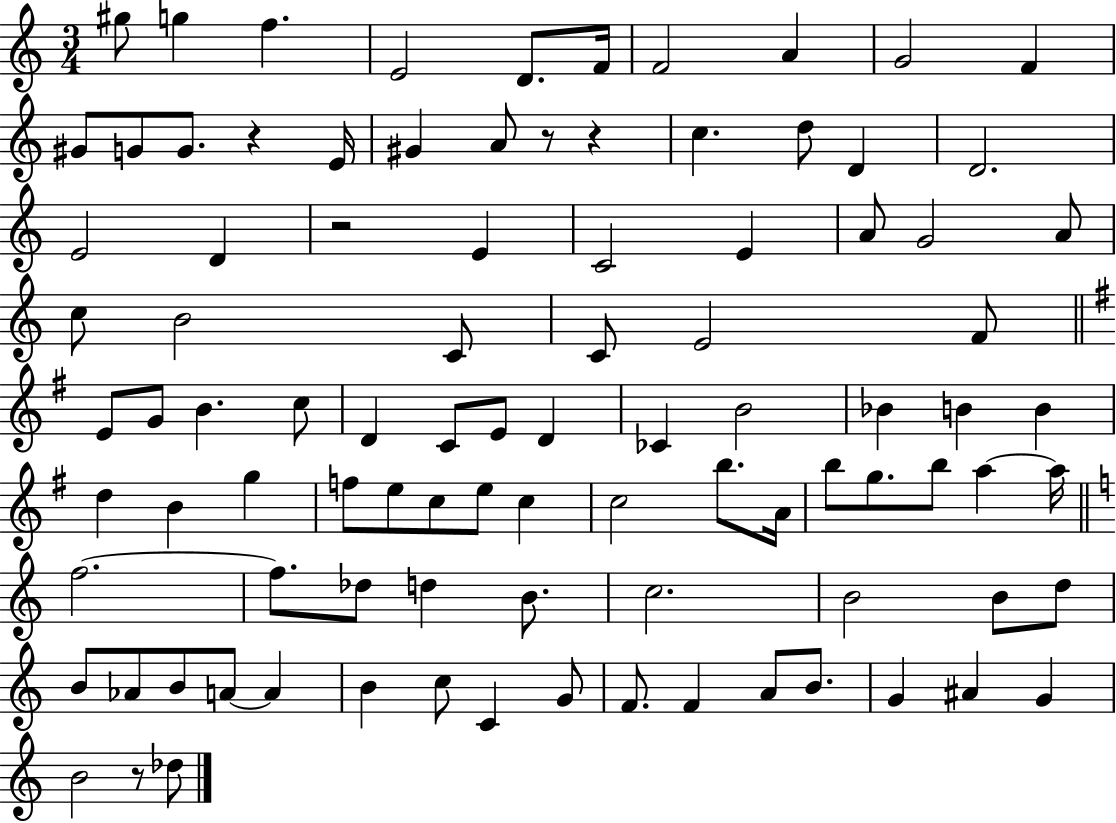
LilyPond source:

{
  \clef treble
  \numericTimeSignature
  \time 3/4
  \key c \major
  gis''8 g''4 f''4. | e'2 d'8. f'16 | f'2 a'4 | g'2 f'4 | \break gis'8 g'8 g'8. r4 e'16 | gis'4 a'8 r8 r4 | c''4. d''8 d'4 | d'2. | \break e'2 d'4 | r2 e'4 | c'2 e'4 | a'8 g'2 a'8 | \break c''8 b'2 c'8 | c'8 e'2 f'8 | \bar "||" \break \key g \major e'8 g'8 b'4. c''8 | d'4 c'8 e'8 d'4 | ces'4 b'2 | bes'4 b'4 b'4 | \break d''4 b'4 g''4 | f''8 e''8 c''8 e''8 c''4 | c''2 b''8. a'16 | b''8 g''8. b''8 a''4~ a''16 | \break \bar "||" \break \key a \minor f''2.~ | f''8. des''8 d''4 b'8. | c''2. | b'2 b'8 d''8 | \break b'8 aes'8 b'8 a'8~ a'4 | b'4 c''8 c'4 g'8 | f'8. f'4 a'8 b'8. | g'4 ais'4 g'4 | \break b'2 r8 des''8 | \bar "|."
}